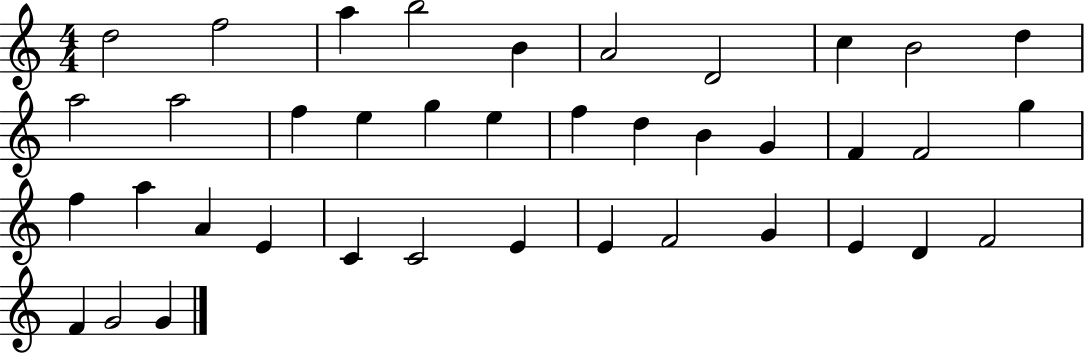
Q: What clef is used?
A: treble